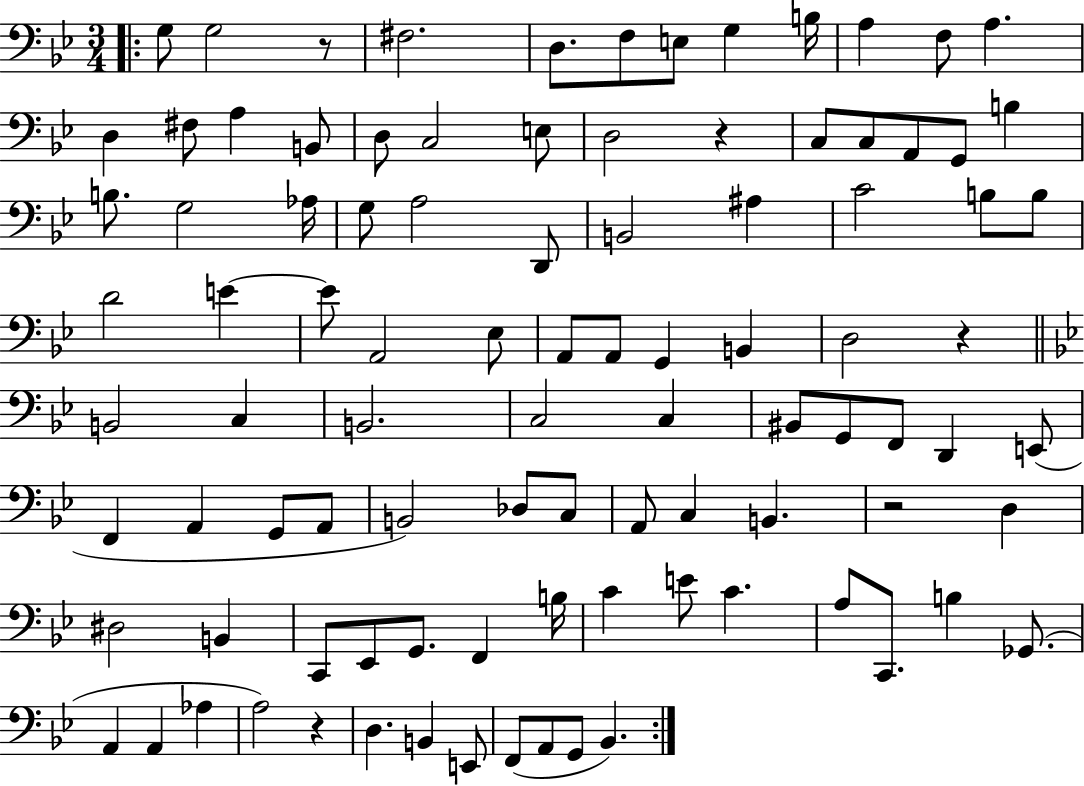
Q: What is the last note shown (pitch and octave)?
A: Bb2